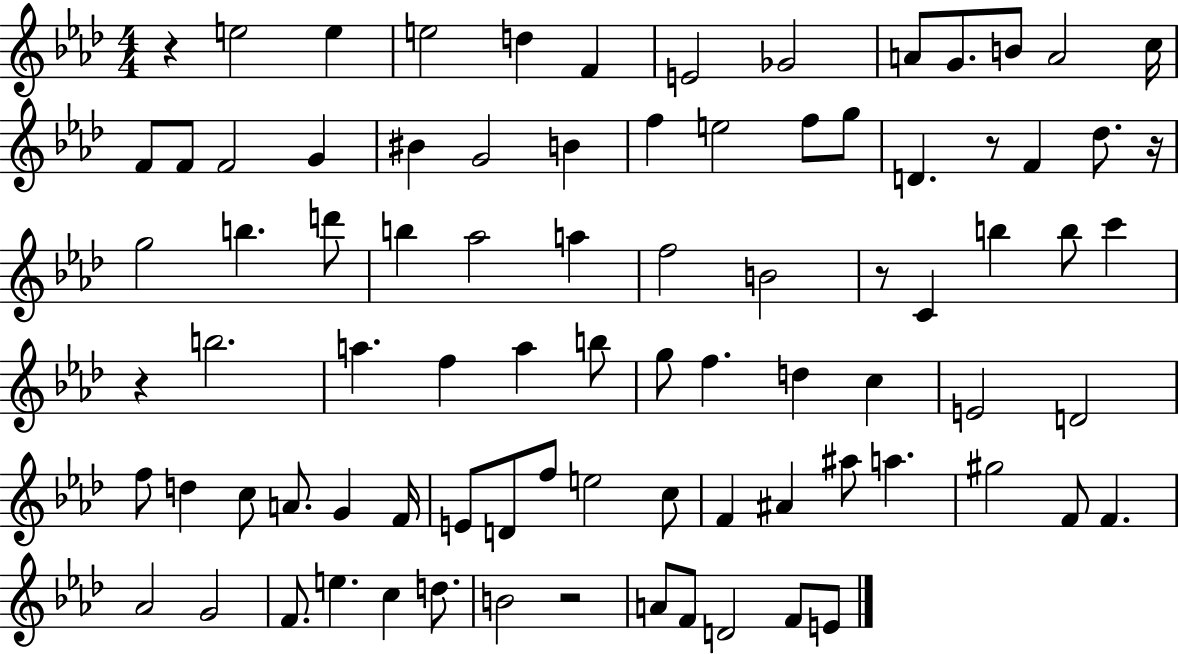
X:1
T:
M:4/4
L:1/8
K:Ab
z2 =e4 =e2 | =e4 =d2 F2 | =E4 _G4 | =A G3/2 =B =A4 c/2 |
F F F4 G2 | ^B2 G4 =B2 | f2 =e4 f g | =D3 z F2 _d3/2 z/2 |
g4 =b3 =d' | =b2 a4 =a2 | f4 =B4 | z C2 =b2 =b c'2 |
z2 =b6 | =a3 f2 =a2 =b | g f3 =d2 c2 | =E4 =D4 |
f =d2 c =A3/2 G2 F/2 | =E =D f =e4 c | F2 ^A2 ^a =a3 | ^g4 F F3 |
A4 G4 | F3/2 =e3 c2 =d3/2 | =B4 z4 | =A F =D4 F =E |]